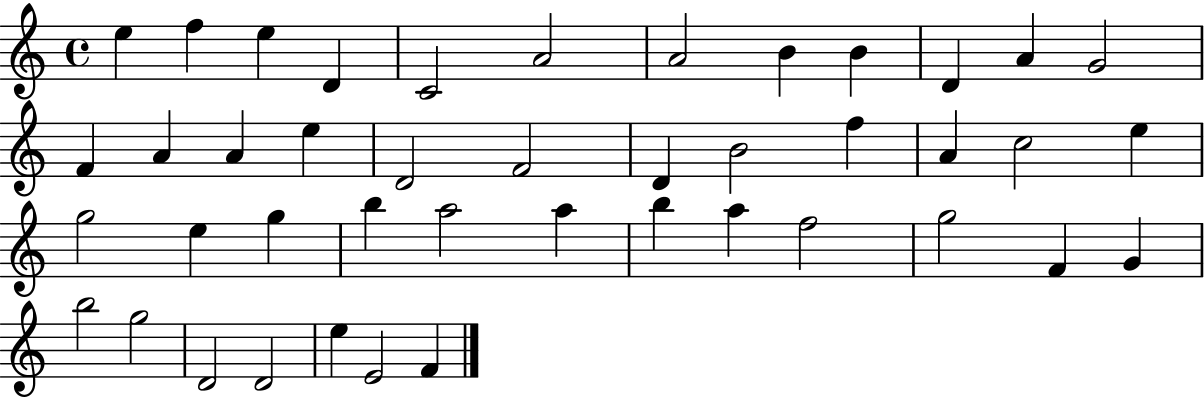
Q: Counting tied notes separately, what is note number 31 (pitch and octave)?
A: B5